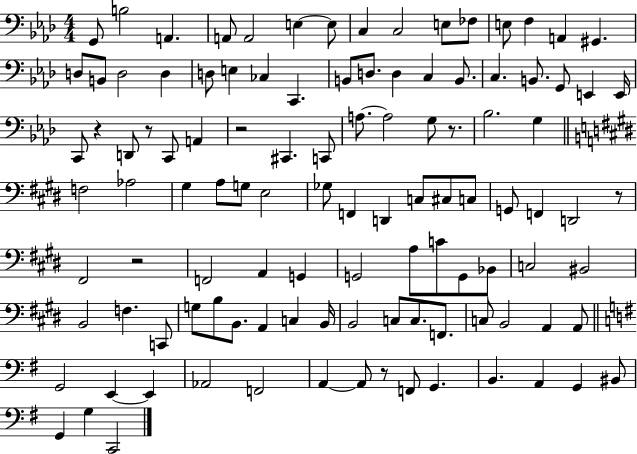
G2/e B3/h A2/q. A2/e A2/h E3/q E3/e C3/q C3/h E3/e Fb3/e E3/e F3/q A2/q G#2/q. D3/e B2/e D3/h D3/q D3/e E3/q Cb3/q C2/q. B2/e D3/e. D3/q C3/q B2/e. C3/q. B2/e. G2/e E2/q E2/s C2/e R/q D2/e R/e C2/e A2/q R/h C#2/q. C2/e A3/e. A3/h G3/e R/e. Bb3/h. G3/q F3/h Ab3/h G#3/q A3/e G3/e E3/h Gb3/e F2/q D2/q C3/e C#3/e C3/e G2/e F2/q D2/h R/e F#2/h R/h F2/h A2/q G2/q G2/h A3/e C4/e G2/e Bb2/e C3/h B#2/h B2/h F3/q. C2/e G3/e B3/e B2/e. A2/q C3/q B2/s B2/h C3/e C3/e. F2/e. C3/e B2/h A2/q A2/e G2/h E2/q E2/q Ab2/h F2/h A2/q A2/e R/e F2/e G2/q. B2/q. A2/q G2/q B#2/e G2/q G3/q C2/h